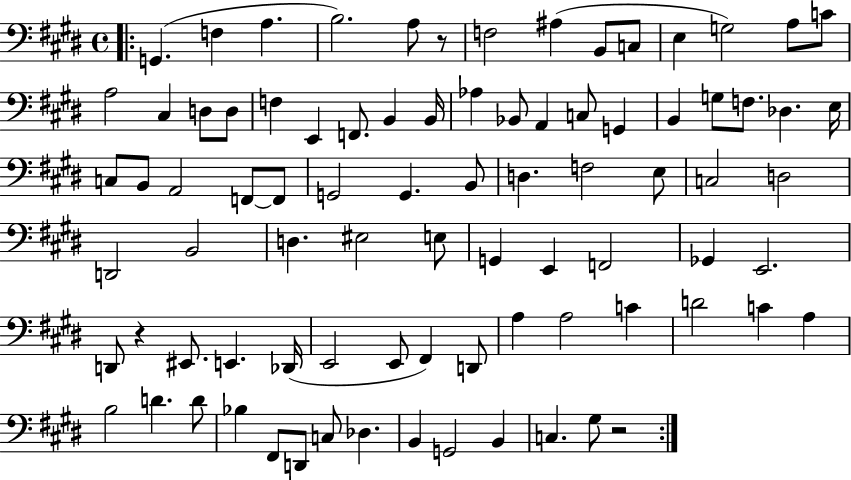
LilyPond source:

{
  \clef bass
  \time 4/4
  \defaultTimeSignature
  \key e \major
  \repeat volta 2 { \bar ".|:" g,4.( f4 a4. | b2.) a8 r8 | f2 ais4( b,8 c8 | e4 g2) a8 c'8 | \break a2 cis4 d8 d8 | f4 e,4 f,8. b,4 b,16 | aes4 bes,8 a,4 c8 g,4 | b,4 g8 f8. des4. e16 | \break c8 b,8 a,2 f,8~ f,8 | g,2 g,4. b,8 | d4. f2 e8 | c2 d2 | \break d,2 b,2 | d4. eis2 e8 | g,4 e,4 f,2 | ges,4 e,2. | \break d,8 r4 eis,8. e,4. des,16( | e,2 e,8 fis,4) d,8 | a4 a2 c'4 | d'2 c'4 a4 | \break b2 d'4. d'8 | bes4 fis,8 d,8 c8 des4. | b,4 g,2 b,4 | c4. gis8 r2 | \break }
}